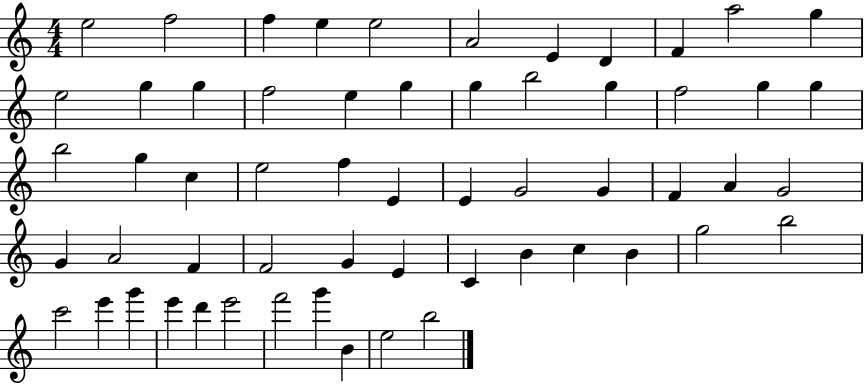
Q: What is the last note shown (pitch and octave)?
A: B5